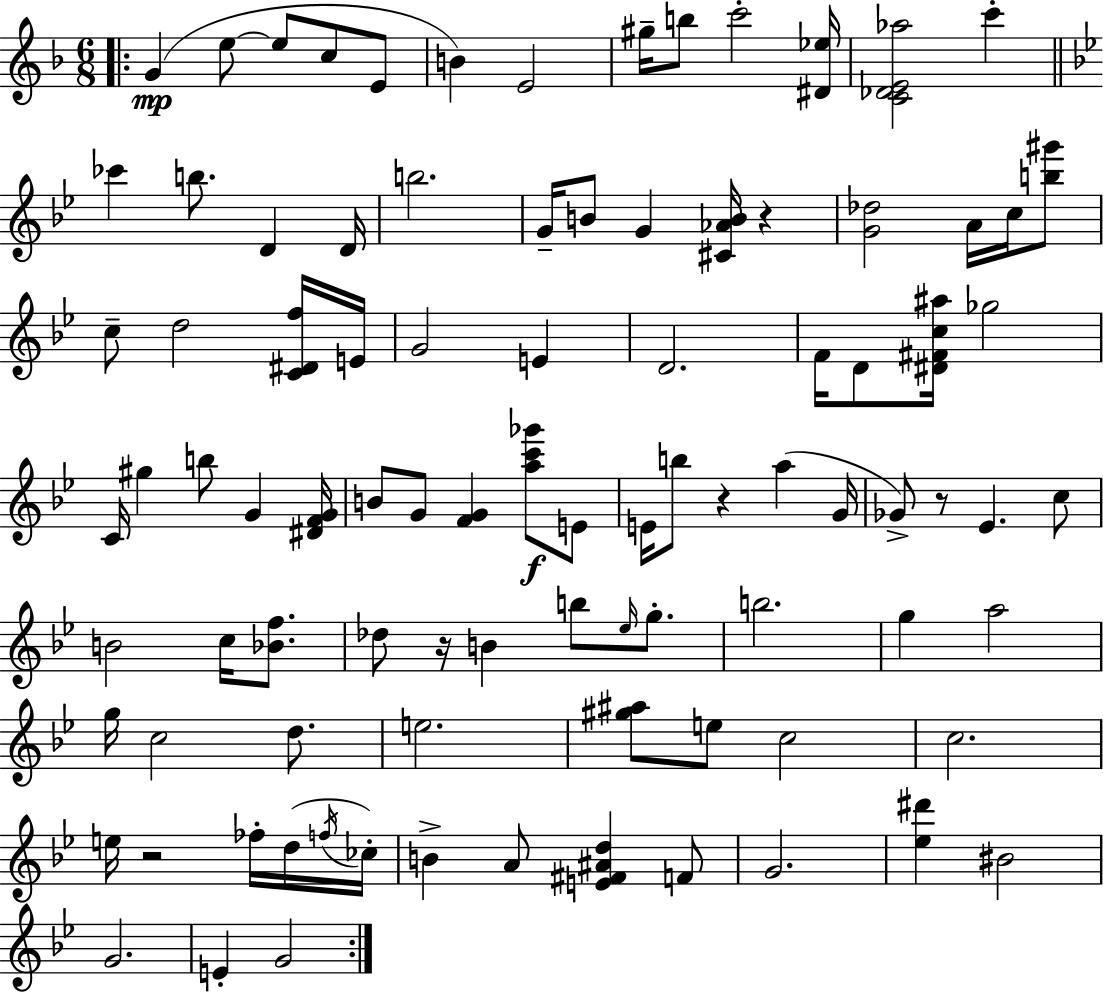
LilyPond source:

{
  \clef treble
  \numericTimeSignature
  \time 6/8
  \key d \minor
  \repeat volta 2 { \bar ".|:" g'4(\mp e''8~ e''8 c''8 e'8 | b'4) e'2 | gis''16-- b''8 c'''2-. <dis' ees''>16 | <c' des' e' aes''>2 c'''4-. | \break \bar "||" \break \key bes \major ces'''4 b''8. d'4 d'16 | b''2. | g'16-- b'8 g'4 <cis' aes' b'>16 r4 | <g' des''>2 a'16 c''16 <b'' gis'''>8 | \break c''8-- d''2 <c' dis' f''>16 e'16 | g'2 e'4 | d'2. | f'16 d'8 <dis' fis' c'' ais''>16 ges''2 | \break c'16 gis''4 b''8 g'4 <dis' f' g'>16 | b'8 g'8 <f' g'>4 <a'' c''' ges'''>8\f e'8 | e'16 b''8 r4 a''4( g'16 | ges'8->) r8 ees'4. c''8 | \break b'2 c''16 <bes' f''>8. | des''8 r16 b'4 b''8 \grace { ees''16 } g''8.-. | b''2. | g''4 a''2 | \break g''16 c''2 d''8. | e''2. | <gis'' ais''>8 e''8 c''2 | c''2. | \break e''16 r2 fes''16-. d''16( \acciaccatura { f''16 } ces''16-.) | b'4-> a'8 <e' fis' ais' d''>4 f'8 | g'2. | <ees'' dis'''>4 bis'2 | \break g'2. | e'4-. g'2 | }
}